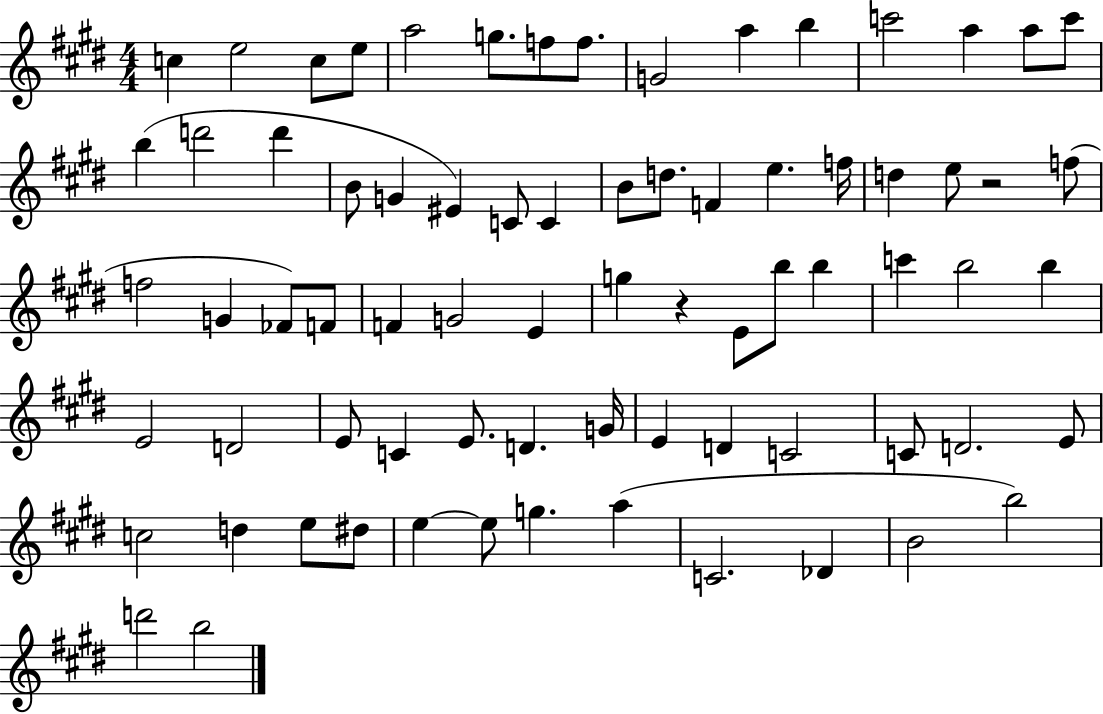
X:1
T:
M:4/4
L:1/8
K:E
=c2 e4 =c e | a4 =g3/2 =f =f3/2 | =G4 a2 b2 | =c'4 a2 a =c' |
(b2 =d'4 =d'2 | B =G2 ^E2) =C =C2 | B =d3/2 =F2 e3 =f/2 | =d2 e z4 (=f |
=f4 =G2 _F) =F | =F2 =G4 E2 | =g2 z2 E b b2 | =c'2 b4 b2 |
E4 =D4 | E =C2 E3/2 =D3 =G/2 | E2 =D2 =C4 | =C =D6 E |
=c4 =d2 e ^d | e2- e =g3 (a2 | =C6 _D2 | B4 b4) |
=d'4 b4 |]